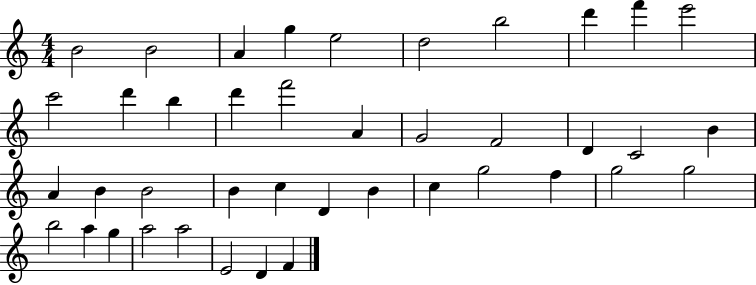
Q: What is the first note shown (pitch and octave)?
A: B4